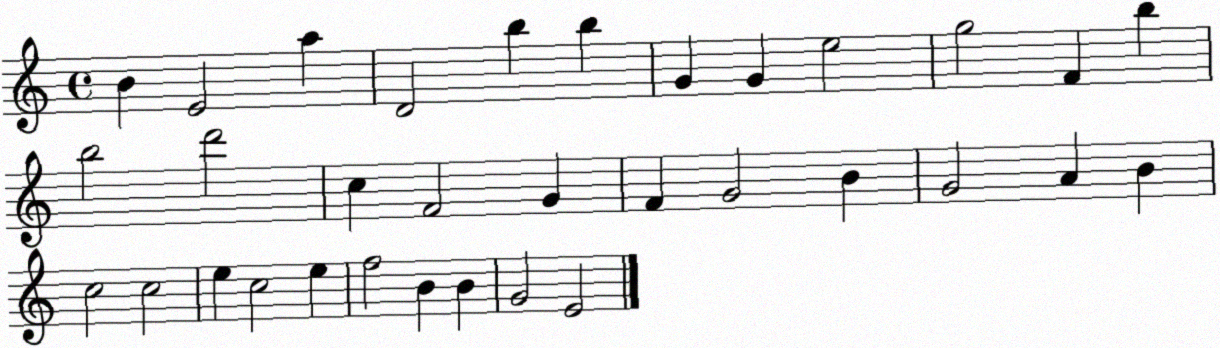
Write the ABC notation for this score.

X:1
T:
M:C
L:1/8
K:C
B2 E4 a2 | D4 b2 b2 | G2 G2 e4 | g4 F2 b2 |
b4 d'4 | c2 F4 G2 | F2 G4 B2 | G4 A2 B2 |
c4 c4 | e2 c4 e2 | f4 B2 B2 | G4 E4 |]